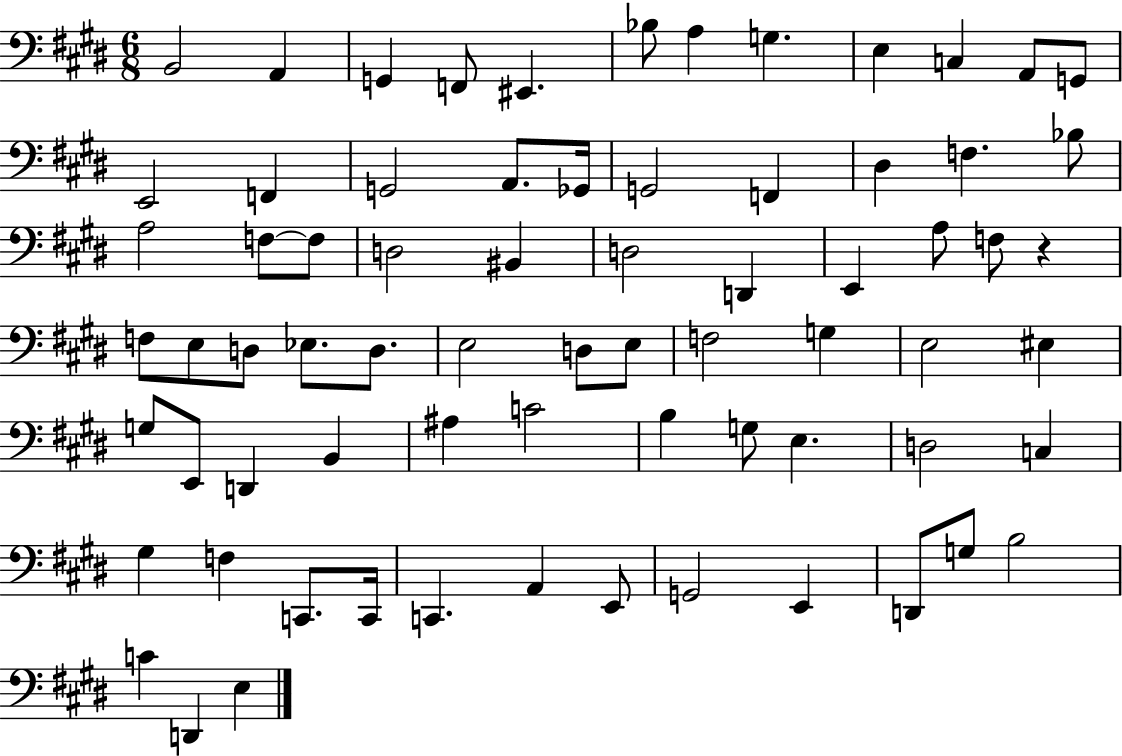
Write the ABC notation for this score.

X:1
T:
M:6/8
L:1/8
K:E clef=bass
B,,4 A,,2 | =G,,2 =F,, ^E,,3 | _B, A,2 =G,3 | E,2 =C,2 A,, =G,, |
E,,4 =F,,2 | =G,,4 A,,3/2 _G,,/2 | =G,,4 =F,,2 | D,2 =F,3 _B, |
A,4 =F,- =F, | =D,4 ^B,,2 | =D,4 =D,,2 | E,,2 A, =F, z2 |
=F, E, =D, _E,3/2 =D,3/2 | E,4 =D, E, | =F,4 =G,2 | E,4 ^E,2 |
=G, E,, =D,,2 B,,2 | ^A,2 =C4 | B,2 =G, E,3 | =D,4 =C,2 |
G,2 =F,2 =C,,3/2 =C,,/2 | =C,,3 A,,2 E,, | =G,,4 E,,2 | =D,, =G, B,4 |
=C2 =D,,2 E,2 |]